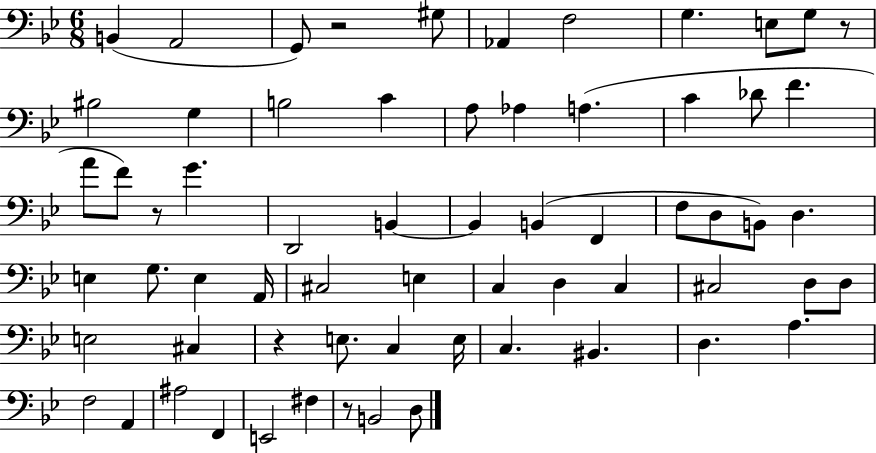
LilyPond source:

{
  \clef bass
  \numericTimeSignature
  \time 6/8
  \key bes \major
  b,4( a,2 | g,8) r2 gis8 | aes,4 f2 | g4. e8 g8 r8 | \break bis2 g4 | b2 c'4 | a8 aes4 a4.( | c'4 des'8 f'4. | \break a'8 f'8) r8 g'4. | d,2 b,4~ | b,4 b,4( f,4 | f8 d8 b,8) d4. | \break e4 g8. e4 a,16 | cis2 e4 | c4 d4 c4 | cis2 d8 d8 | \break e2 cis4 | r4 e8. c4 e16 | c4. bis,4. | d4. a4. | \break f2 a,4 | ais2 f,4 | e,2 fis4 | r8 b,2 d8 | \break \bar "|."
}